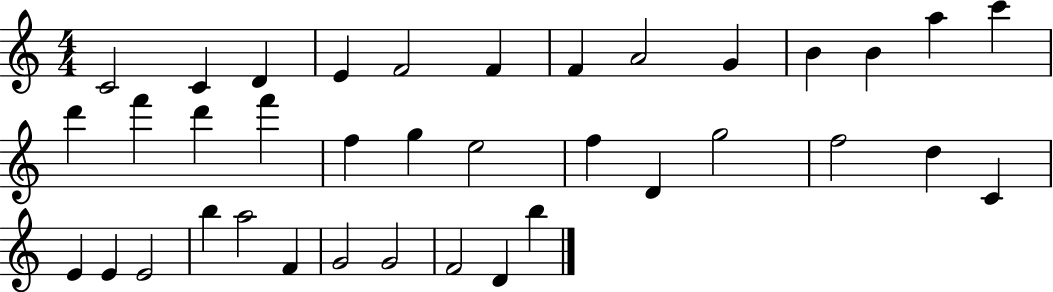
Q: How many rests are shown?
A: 0